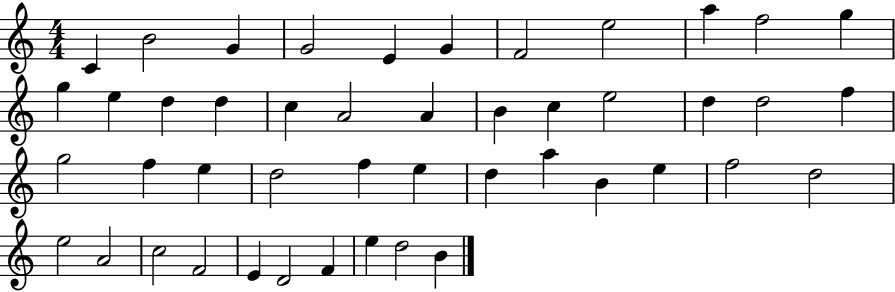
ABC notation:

X:1
T:
M:4/4
L:1/8
K:C
C2 B4 G2 | G4 E2 G2 | F4 e4 | a2 f4 g2 |
g2 e2 d2 d2 | c2 A4 A2 | B2 c2 e4 | d2 d4 f2 |
g4 f2 e2 | d4 f2 e2 | d2 a2 B2 e2 | f4 d4 |
e4 A4 | c4 F4 | E2 D4 F2 | e2 d4 B2 |]